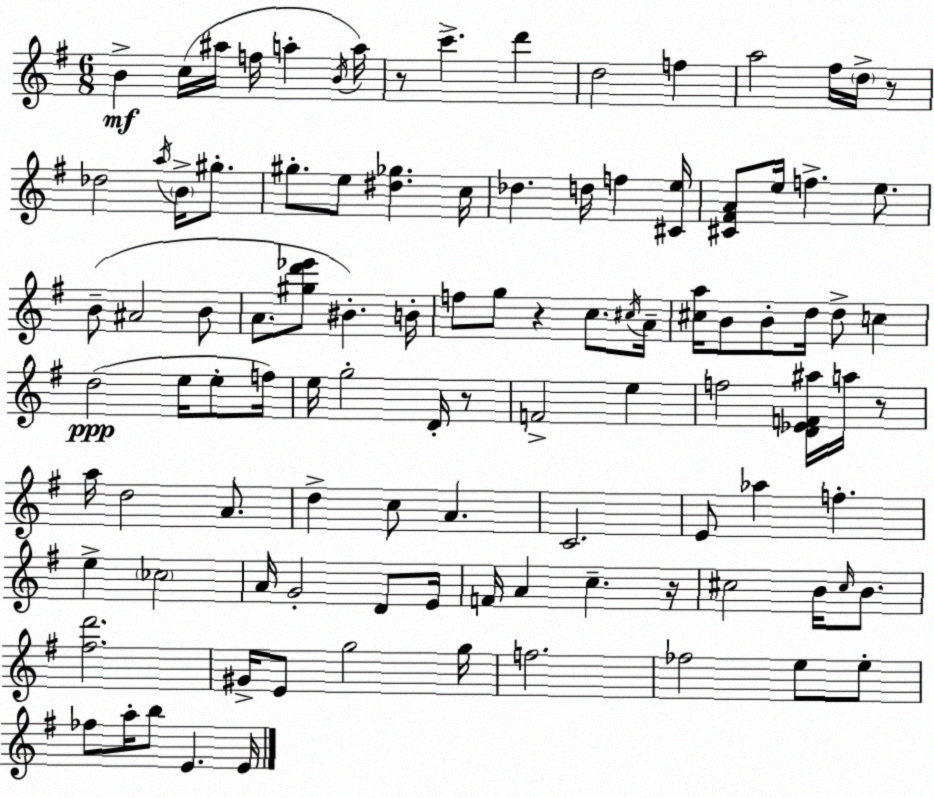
X:1
T:
M:6/8
L:1/8
K:G
!mf!!accent!B2 (c/2 ^a/2 =f/2 .=a2 {/B/2} =a/2) | z !accent!c'3 d'2 | d4 =f2 | a4 f/2 !accent!d/2 z |
_d4 {/a/2} !accent!B/2 .^g3/2 | .^g3/2 e [^d_g]3 c/2 | _d3 =d/2 =f2 [^Ce]/2 | [^CFA] e/2 !accent!=f3 e3/2 |
(!tenuto!B ^A4 B | A3/2 [^gd'_e'] .^B3) .=B/2 | =f g z2 c3/2 {/^c/2} !tenuto!A/2 | [^ca]/2 B .B d/2 !accent!d =c2 |
(!ppp!d4 e/2 .e =f/2) | e/2 .g4 .D/2 z | !accent!=F4 e2 | =f4 [D_E=F^a]/2 =a/2 z |
a/2 d4 A3/2 | !accent!d2 c A3 | C6 | E _a2 .=f3 |
!accent!e2 _c4 | A/2 .G4 D E/2 | =F/2 A2 !tenuto!c3 z/2 | ^c4 B/2 {^c/2} B3/2 |
[fd']6 | !accent!^G/2 E =g4 =g/2 | =f6 | _f4 e .e |
_f .a/2 b E3 E/2 |]